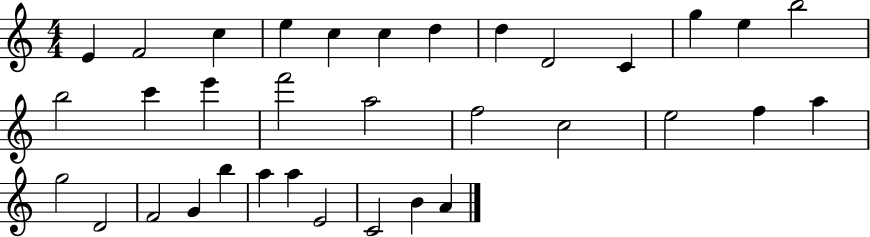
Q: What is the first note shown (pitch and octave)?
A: E4